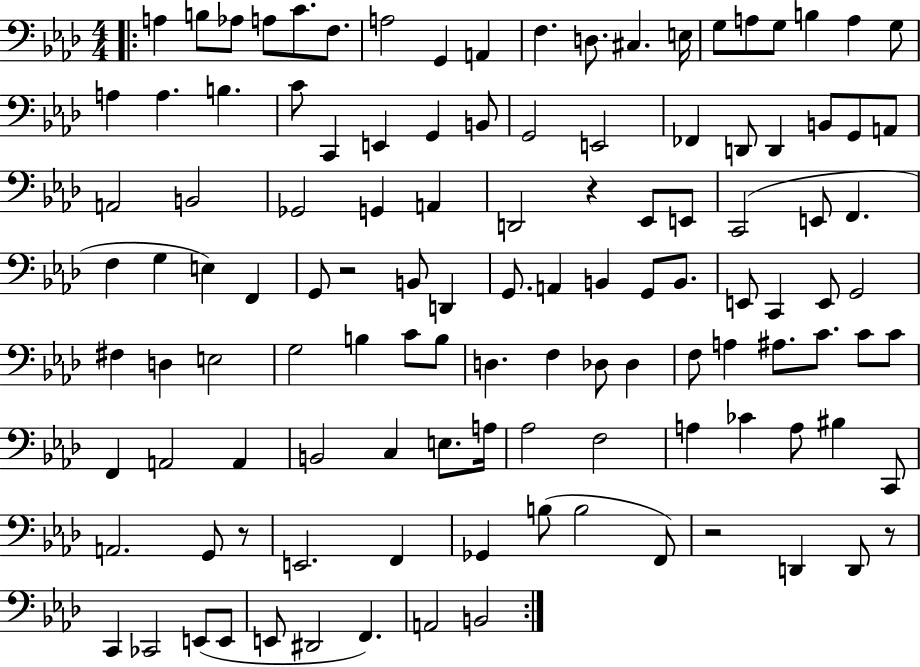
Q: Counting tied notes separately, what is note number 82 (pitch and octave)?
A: A2